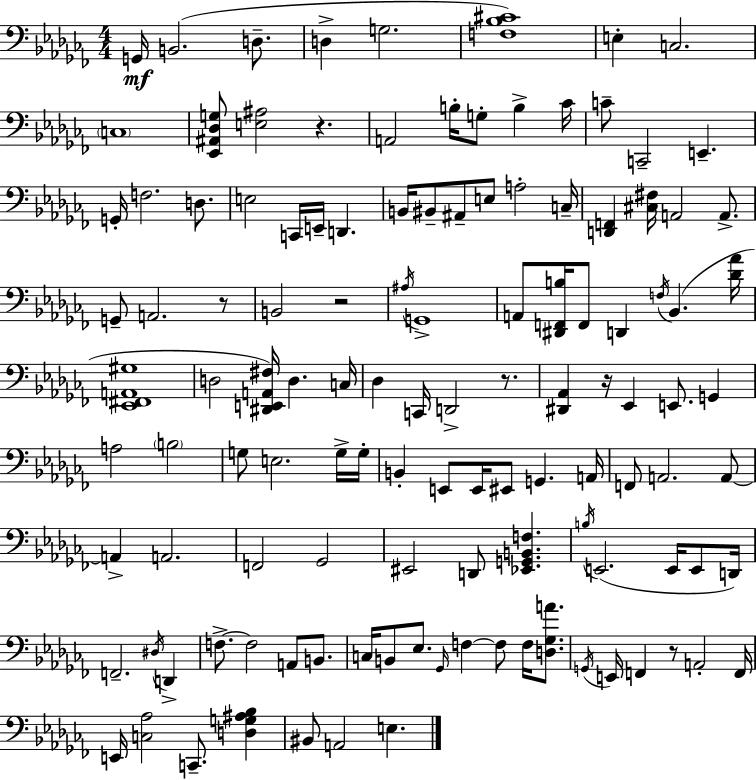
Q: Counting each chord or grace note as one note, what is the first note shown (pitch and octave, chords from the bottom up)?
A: G2